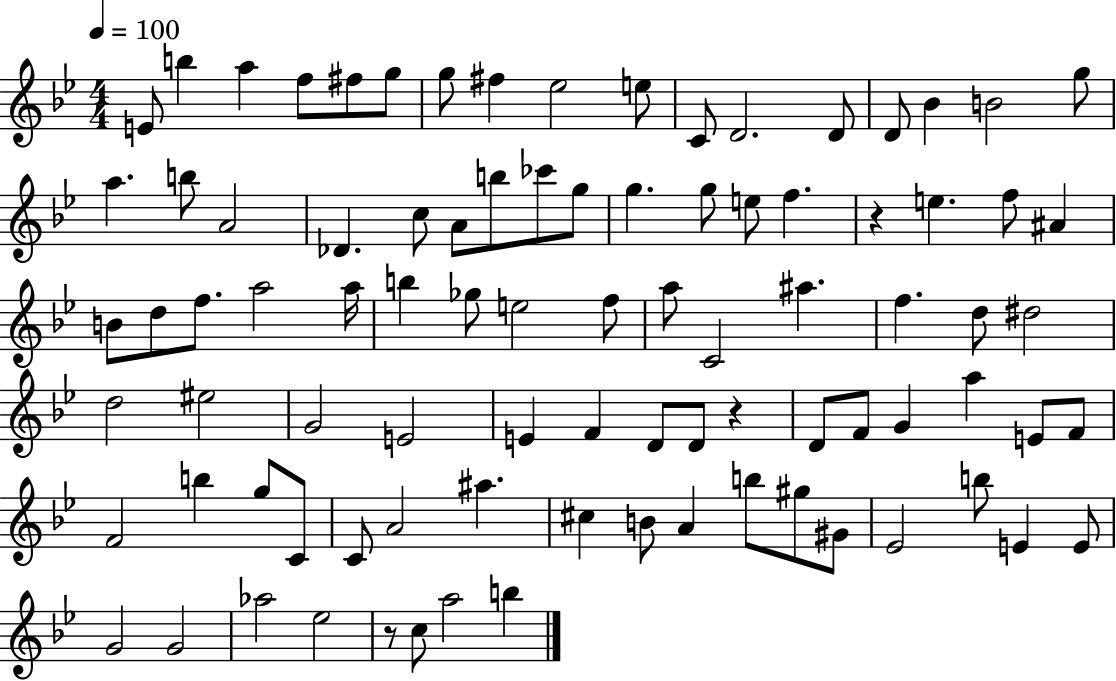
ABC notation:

X:1
T:
M:4/4
L:1/8
Q:1/4=100
K:Bb
=E =b2 a2 f ^f g | g ^f2 e4 =e | C D6 D | D B2 =B4 g |
a3 =b A4 | _D3 c A =b _c' g | g3 g =e f3 | z2 =e3 f ^A2 |
=B d f3/2 a4 a/2 | =b2 _g =e4 f | a C4 ^a3 | f3 d ^d4 |
d4 ^e4 | G4 =E4 | =E2 F2 D D z2 | D F G2 a2 =E F |
F4 =b2 g C | C A4 ^a3 | ^c2 =B A2 =b ^g ^G | E4 =b =E2 =E |
G4 G4 | _a4 e4 | z c a4 =b2 |]